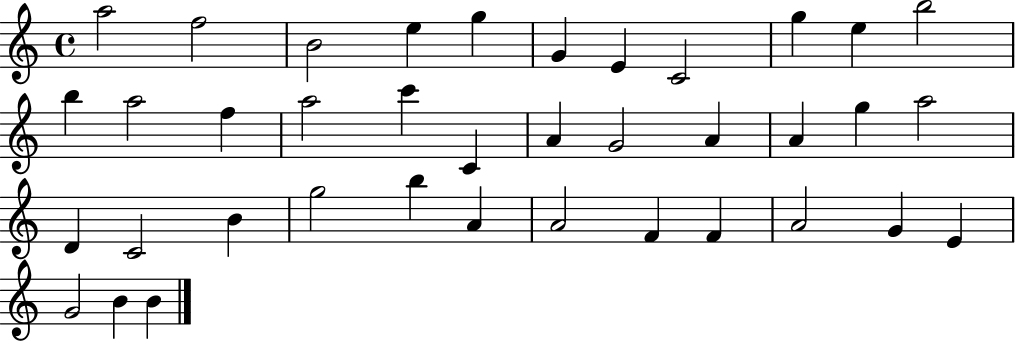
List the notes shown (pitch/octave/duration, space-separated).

A5/h F5/h B4/h E5/q G5/q G4/q E4/q C4/h G5/q E5/q B5/h B5/q A5/h F5/q A5/h C6/q C4/q A4/q G4/h A4/q A4/q G5/q A5/h D4/q C4/h B4/q G5/h B5/q A4/q A4/h F4/q F4/q A4/h G4/q E4/q G4/h B4/q B4/q